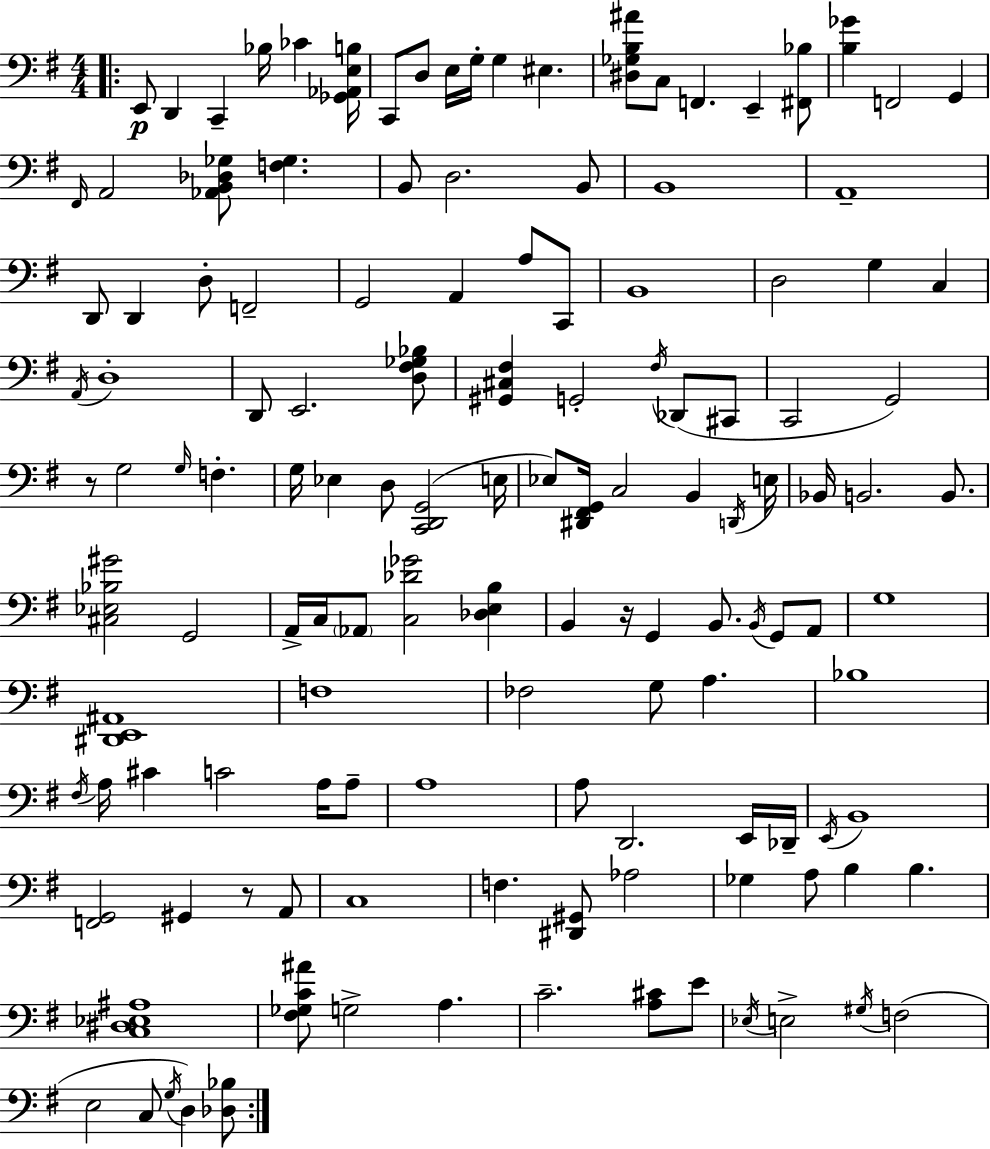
X:1
T:
M:4/4
L:1/8
K:Em clef=bass
|: !p!E,, D,,2 !tenuto!C,,2 _B,/2 _C2 [_G,,_A,,E,=B,]/2 | C,, D, E,/2 .G,/2 G,2 ^E,3 | [^D,_G,B,^A] C, =F,,3 !tenuto!E,,2 [^F,,_B,] | [B,_G]2 =F,,4 =G,,2 |
{F,,/2} A,,4 [_A,,B,,_D,_G,] [=F,_G,]3 | B,, D,6 B,, | B,,8 | !tenuto!A,,8 |
D,, D,,2 .D, !tenuto!=F,,4 | G,,4 A,,2 A, C,, | B,,8 | D,4 G,2 C,2 |
{/A,,/2} .D,8 | D,, E,,6 [D,F,_G,_B,] | [^G,,^C,F,]2 .=G,,4 {/F,/2} (_D,, ^C,, | C,,4 G,,4) |
z G,4 {G,/2} .=F,3 | G,/2 _E,2 D, ([C,,D,,G,,]4 =E,/2 | _E,) [^D,,F,,G,,]/2 C,4 B,,2 {/=D,,/2} =E,/2 | _B,,/2 =B,,6 =B,,3/2 |
[^C,_E,_B,^G]4 =G,,4 | !accent!A,,/2 C,/2 _A,, [C,_D_G]4 [_D,E,B,]2 | B,,2 z/2 G,,2 B,,3/2 {/B,,/2} G,, A,, | G,8 |
[^D,,E,,^A,,]8 | =F,8 | _F,4 G, A,3 | _B,8 |
{/F,/2} A,/2 ^C2 =C4 A,/2 !tenuto!A, | A,8 | A, D,,6 E,,/2 !tenuto!_D,,/2 | {/E,,/2} B,,8 |
[=F,,G,,]4 ^G,,2 z A,, | C,8 | =F,3 [^D,,^G,,] _A,4 | _G,2 A, B,2 B,3 |
[C,^D,_E,^A,]8 | [F,_G,C^A] !accent!=G,4 =A,3 | !tenuto!C6 [A,^C] E | {/_E,/2} !accent!=E,4 {/^G,/2} (=F,4 |
E,4 C, {/G,/2} D,2) [_D,_B,] :|